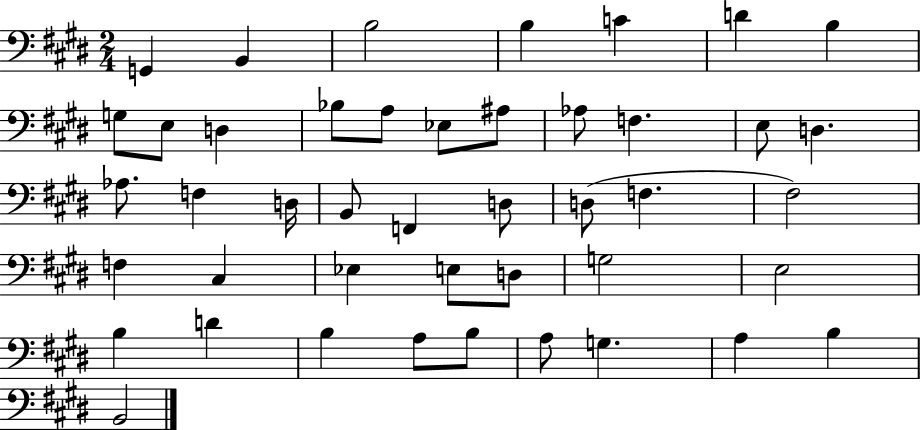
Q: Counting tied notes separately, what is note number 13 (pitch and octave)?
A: Eb3